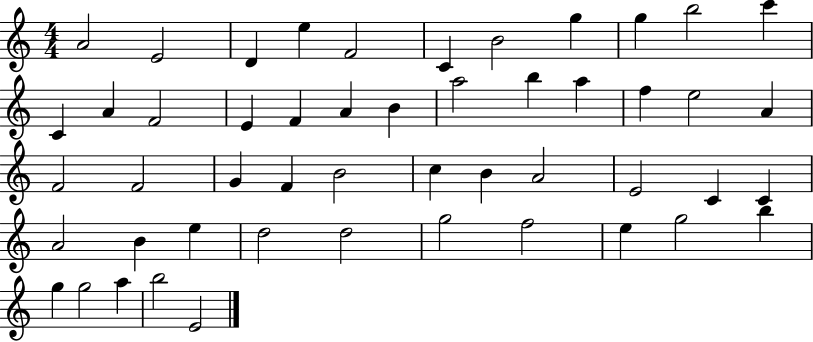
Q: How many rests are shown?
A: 0